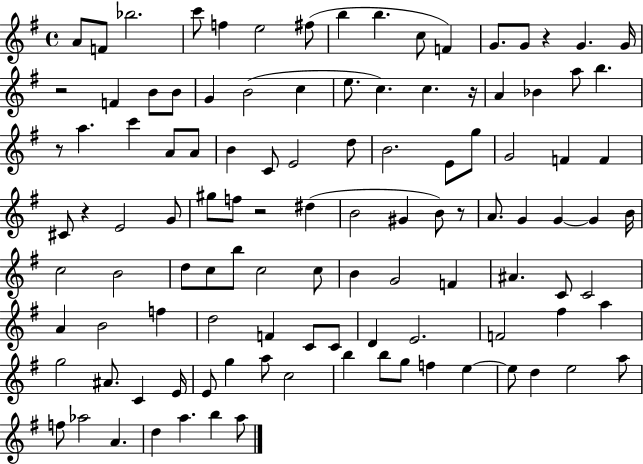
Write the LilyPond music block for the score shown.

{
  \clef treble
  \time 4/4
  \defaultTimeSignature
  \key g \major
  a'8 f'8 bes''2. | c'''8 f''4 e''2 fis''8( | b''4 b''4. c''8 f'4) | g'8. g'8 r4 g'4. g'16 | \break r2 f'4 b'8 b'8 | g'4 b'2( c''4 | e''8. c''4.) c''4. r16 | a'4 bes'4 a''8 b''4. | \break r8 a''4. c'''4 a'8 a'8 | b'4 c'8 e'2 d''8 | b'2. e'8 g''8 | g'2 f'4 f'4 | \break cis'8 r4 e'2 g'8 | gis''8 f''8 r2 dis''4( | b'2 gis'4 b'8) r8 | a'8. g'4 g'4~ g'4 b'16 | \break c''2 b'2 | d''8 c''8 b''8 c''2 c''8 | b'4 g'2 f'4 | ais'4. c'8 c'2 | \break a'4 b'2 f''4 | d''2 f'4 c'8 c'8 | d'4 e'2. | f'2 fis''4 a''4 | \break g''2 ais'8. c'4 e'16 | e'8 g''4 a''8 c''2 | b''4 b''8 g''8 f''4 e''4~ | e''8 d''4 e''2 a''8 | \break f''8 aes''2 a'4. | d''4 a''4. b''4 a''8 | \bar "|."
}